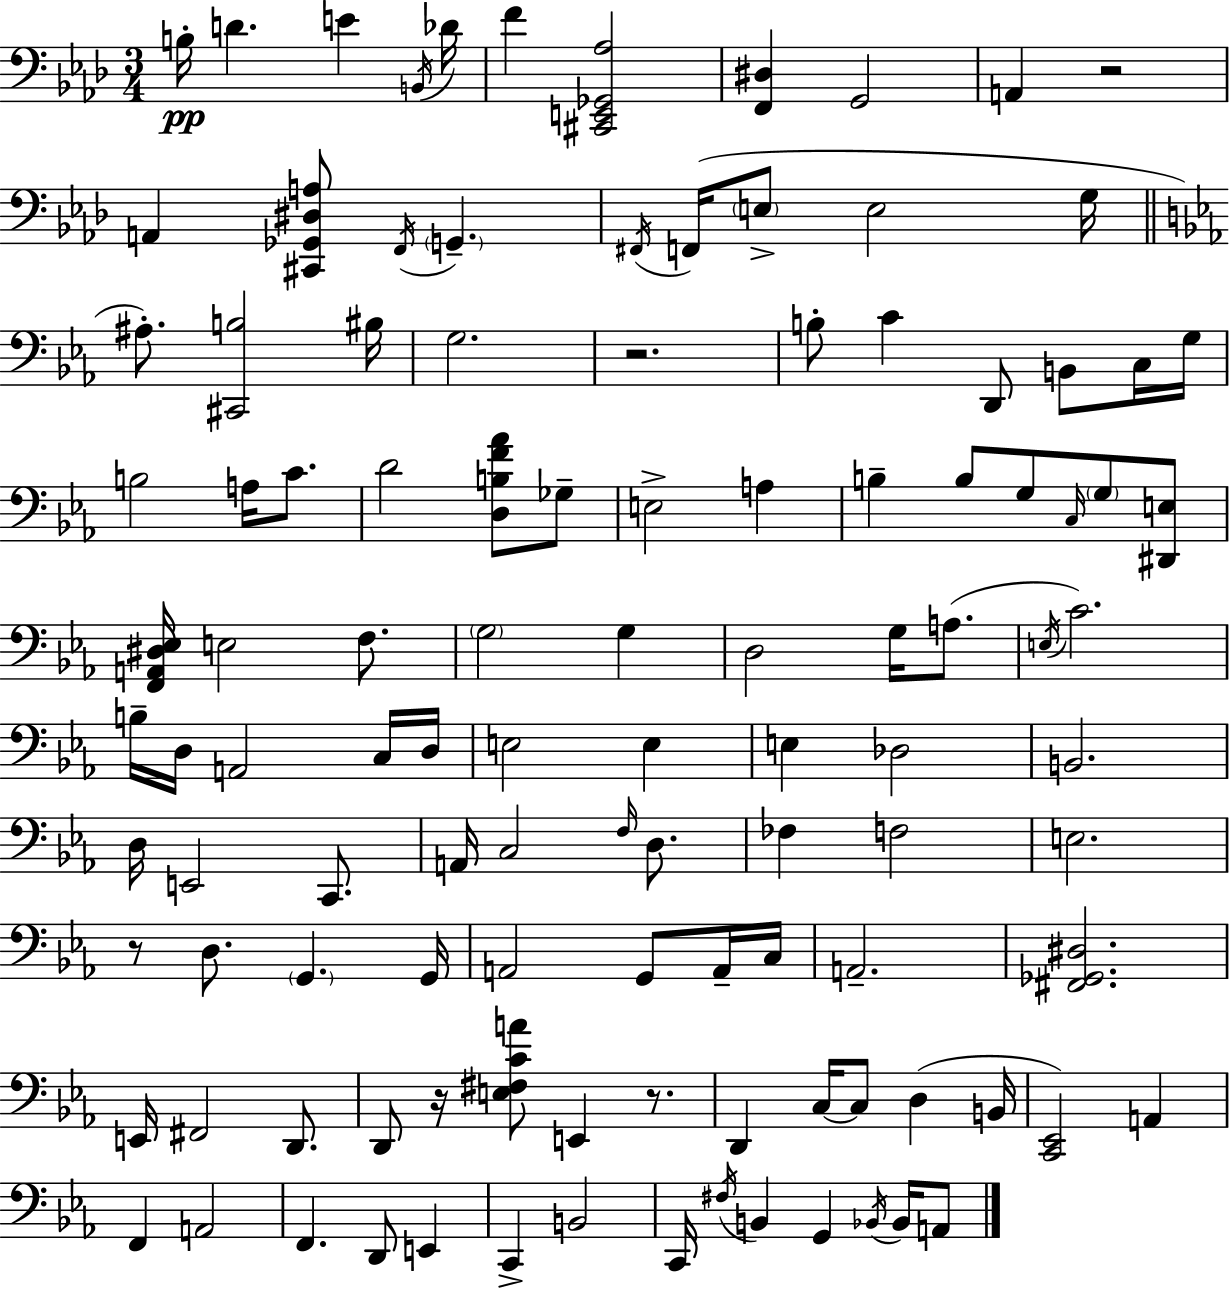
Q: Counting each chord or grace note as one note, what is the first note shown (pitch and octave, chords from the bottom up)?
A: B3